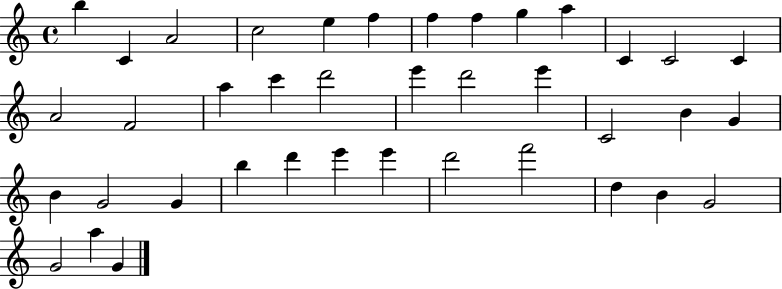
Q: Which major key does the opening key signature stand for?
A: C major